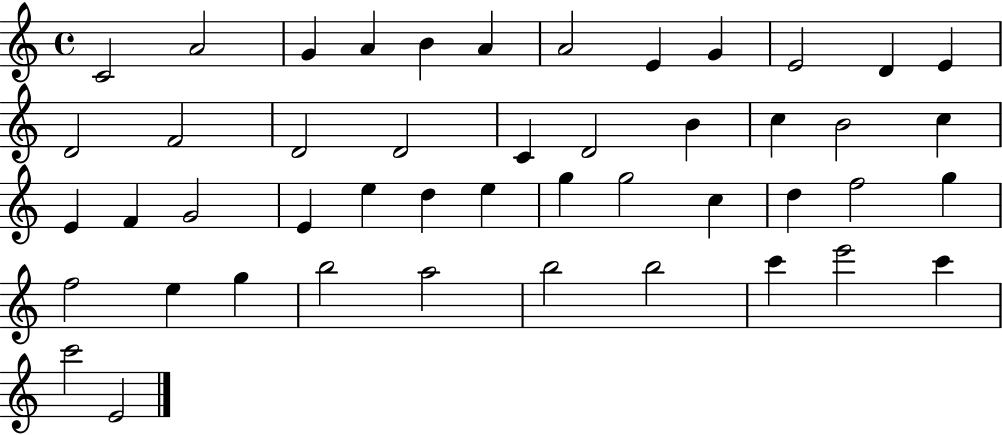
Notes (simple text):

C4/h A4/h G4/q A4/q B4/q A4/q A4/h E4/q G4/q E4/h D4/q E4/q D4/h F4/h D4/h D4/h C4/q D4/h B4/q C5/q B4/h C5/q E4/q F4/q G4/h E4/q E5/q D5/q E5/q G5/q G5/h C5/q D5/q F5/h G5/q F5/h E5/q G5/q B5/h A5/h B5/h B5/h C6/q E6/h C6/q C6/h E4/h